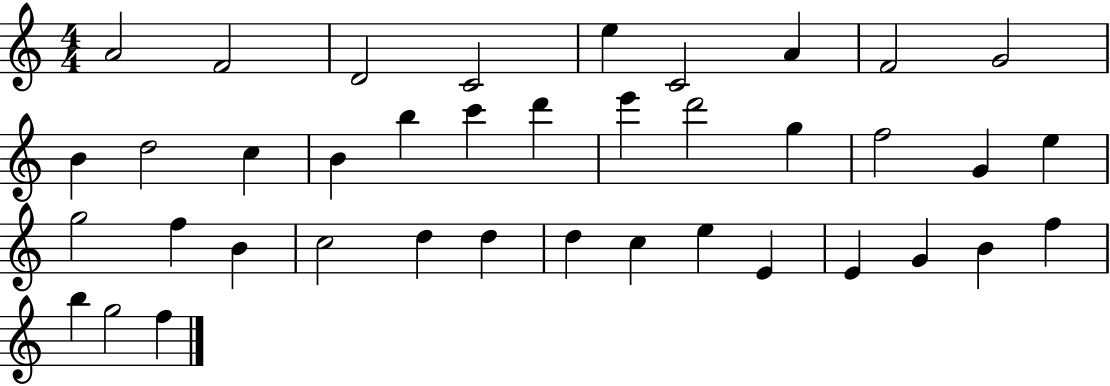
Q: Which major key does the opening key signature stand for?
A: C major